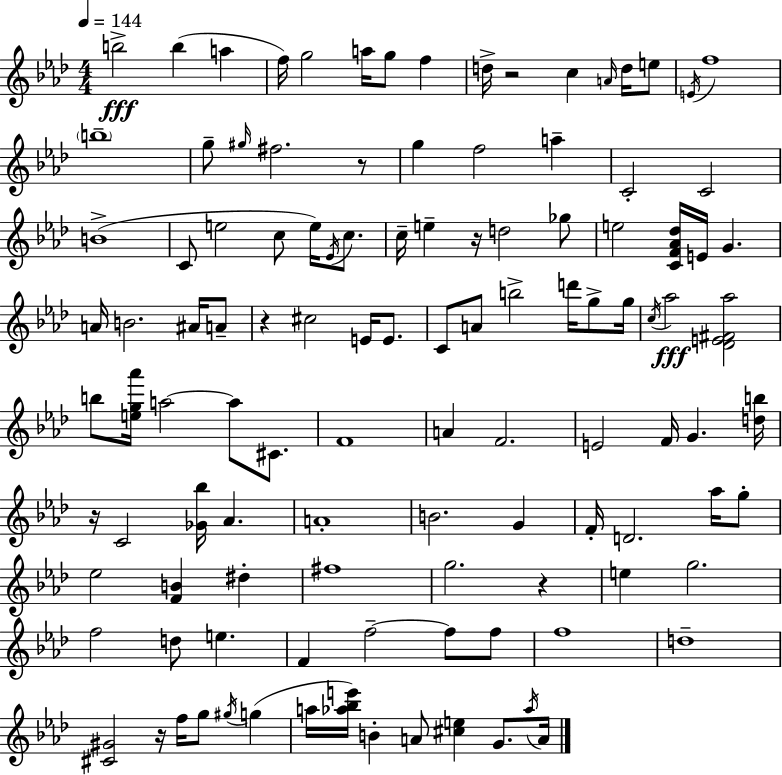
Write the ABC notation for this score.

X:1
T:
M:4/4
L:1/8
Q:1/4=144
K:Fm
!fff!!accent!=b4 (=b2 =a2 | f/2) g4 =a/2 g f2 | !accent!=d/2 z4 c2 {=A/2} =d/2 =e | {/=E/2} f8 |
!tenuto!=b8 | !tenuto!g {^g/2} ^f6 z | g2 f4 !tenuto!=a2 | .C4 C4 |
(!accent!=B8 | C =e4 c =e/2) {/_E/2} c3/2 | !tenuto!c/2 !tenuto!=e2 z/2 =d4 _g | =e4 [CFAd]/2 =E/2 G3 |
=A/2 =B6 ^A/2 !tenuto!=A | z2 ^c4 =E/2 =E3/2 | C =A !accent!=b4 =d'/2 !accent!g g/2 | {/c/2} !fff!a4 [D=E^Fa]4 |
=b [=ega']/2 =a4- =a ^C3/2 | F8 | =A2 F6 | =E4 F/2 G3 [=d=b]/2 |
z/2 C4 [_Gb]/2 A3 | .=A8 | =B6 G2 | .F/2 =D6 a/2 .g |
e4 [F=B]2 .^d2 | ^f8 | g6 z2 | =e2 g6 |
f4 =d =e3 | F2 !tenuto!f4- f f | f8 | !tenuto!=d8 |
[^C^G]4 z/2 f/2 =g {/^g/2} (=g2 | =a/2 [_ab=e']/2) .=B2 =A [^c=e]2 G3/2 {/_a/2} =A/2 |]